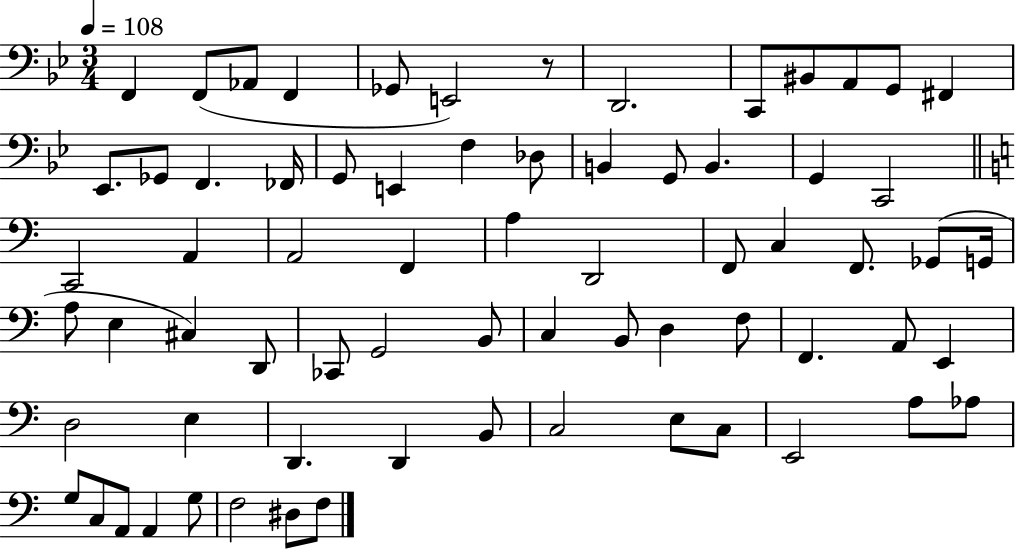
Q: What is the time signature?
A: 3/4